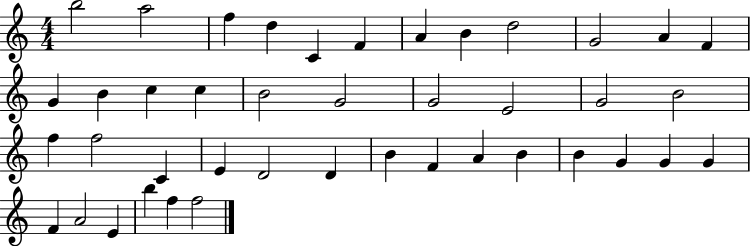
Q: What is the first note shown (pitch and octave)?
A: B5